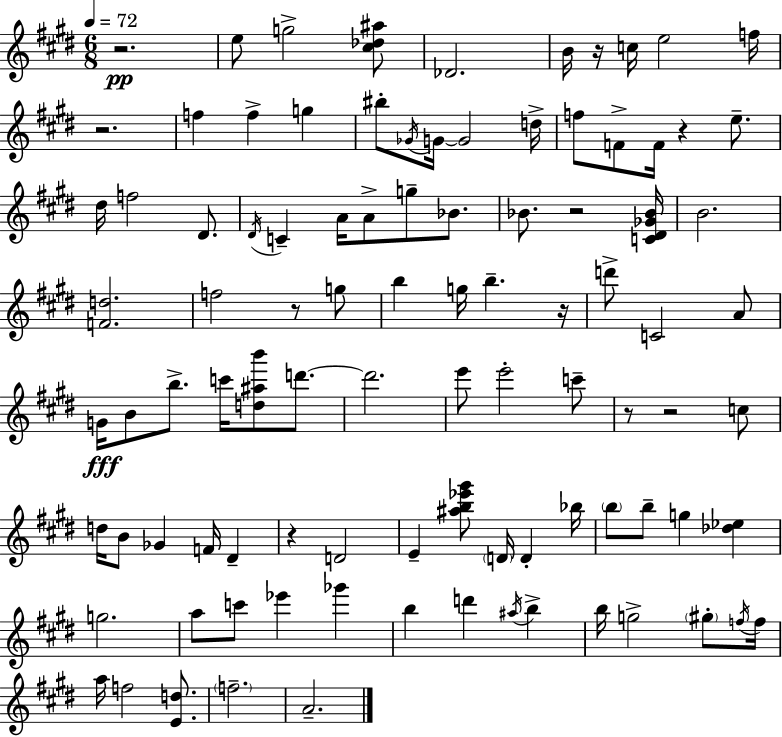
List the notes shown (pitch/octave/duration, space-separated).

R/h. E5/e G5/h [C#5,Db5,A#5]/e Db4/h. B4/s R/s C5/s E5/h F5/s R/h. F5/q F5/q G5/q B#5/e {Gb4/s} G4/s G4/h D5/s F5/e F4/e F4/s R/q E5/e. D#5/s F5/h D#4/e. {D#4/s} C4/q A4/s A4/e G5/e Bb4/e. Bb4/e. R/h [C4,D#4,Gb4,Bb4]/s B4/h. [F4,D5]/h. F5/h R/e G5/e B5/q G5/s B5/q. R/s D6/e C4/h A4/e G4/s B4/e B5/e. C6/s [D5,A#5,B6]/e D6/e. D6/h. E6/e E6/h C6/e R/e R/h C5/e D5/s B4/e Gb4/q F4/s D#4/q R/q D4/h E4/q [A#5,B5,Eb6,G#6]/e D4/s D4/q Bb5/s B5/e B5/e G5/q [Db5,Eb5]/q G5/h. A5/e C6/e Eb6/q Gb6/q B5/q D6/q {A#5/s} B5/q B5/s G5/h G#5/e {F5/s} F5/s A5/s F5/h [E4,D5]/e. F5/h. A4/h.